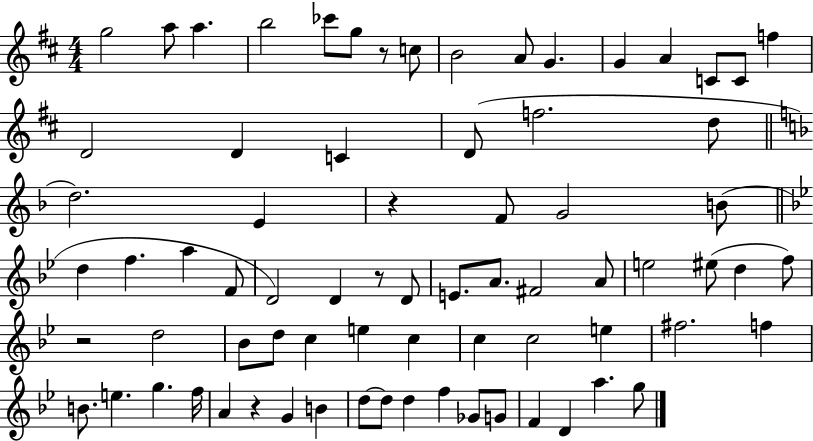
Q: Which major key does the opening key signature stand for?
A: D major